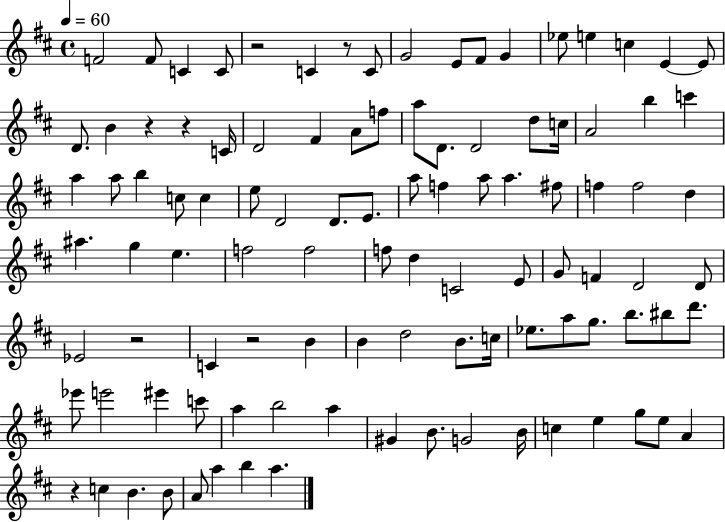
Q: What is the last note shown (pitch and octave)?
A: A5